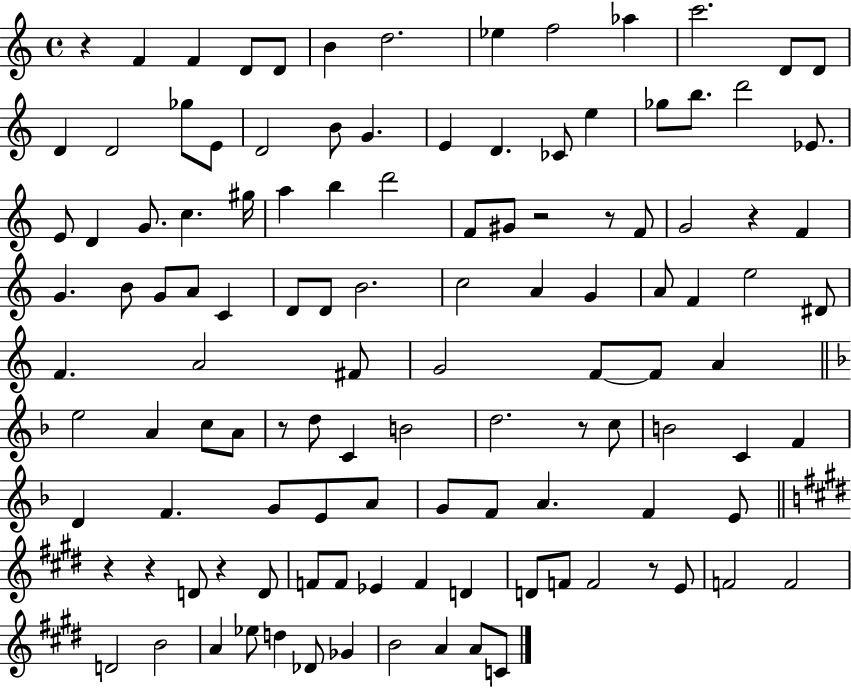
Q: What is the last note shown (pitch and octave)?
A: C4